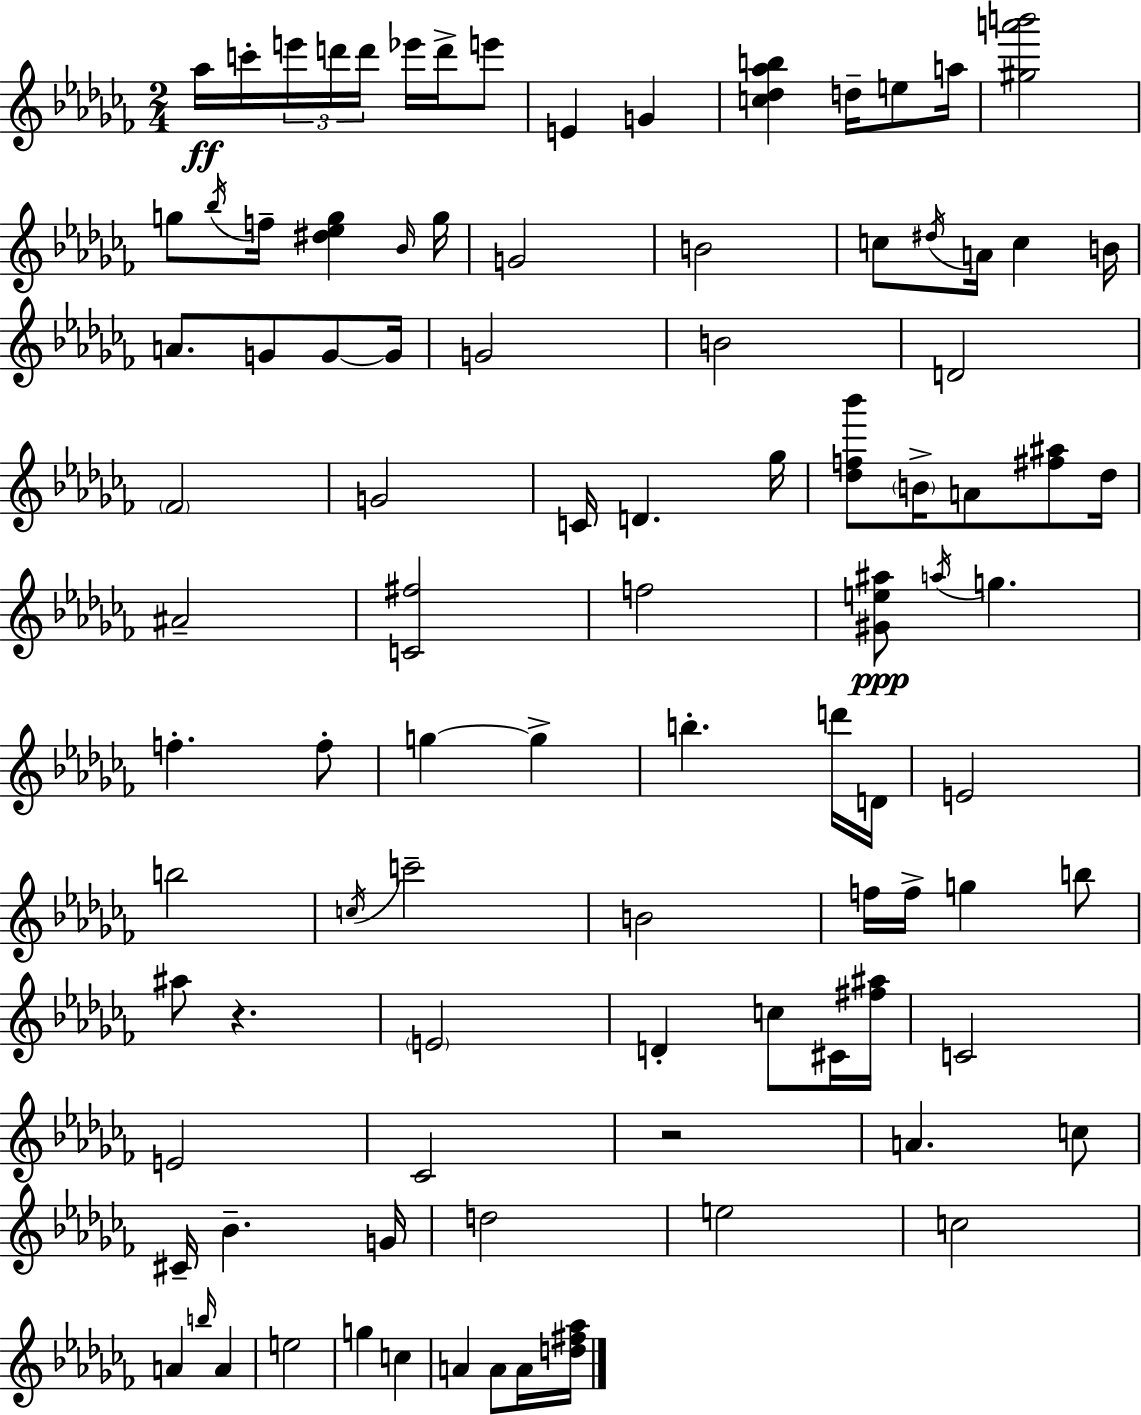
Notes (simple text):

Ab5/s C6/s 3(E6/s D6/s D6/s) Eb6/s D6/s E6/e E4/q G4/q [C5,Db5,Ab5,B5]/q D5/s E5/e A5/s [G#5,A6,B6]/h G5/e {Bb5/s} F5/s [D#5,Eb5,G5]/q {Bb4/s} G5/s G4/h B4/h C5/e {D#5/s} A4/s C5/q B4/s A4/e. G4/e G4/e G4/s G4/h B4/h D4/h Fb4/h G4/h C4/s D4/q. Gb5/s [Db5,F5,Bb6]/e B4/s A4/e [F#5,A#5]/e Db5/s A#4/h [C4,F#5]/h F5/h [G#4,E5,A#5]/e {A5/s} G5/q. F5/q. F5/e G5/q G5/q B5/q. D6/s D4/s E4/h B5/h {C5/s} C6/h B4/h F5/s F5/s G5/q B5/e A#5/e R/q. E4/h D4/q C5/e C#4/s [F#5,A#5]/s C4/h E4/h Cb4/h R/h A4/q. C5/e C#4/s Bb4/q. G4/s D5/h E5/h C5/h A4/q {B5/s} A4/q E5/h G5/q C5/q A4/q A4/e A4/s [D5,F#5,Ab5]/s